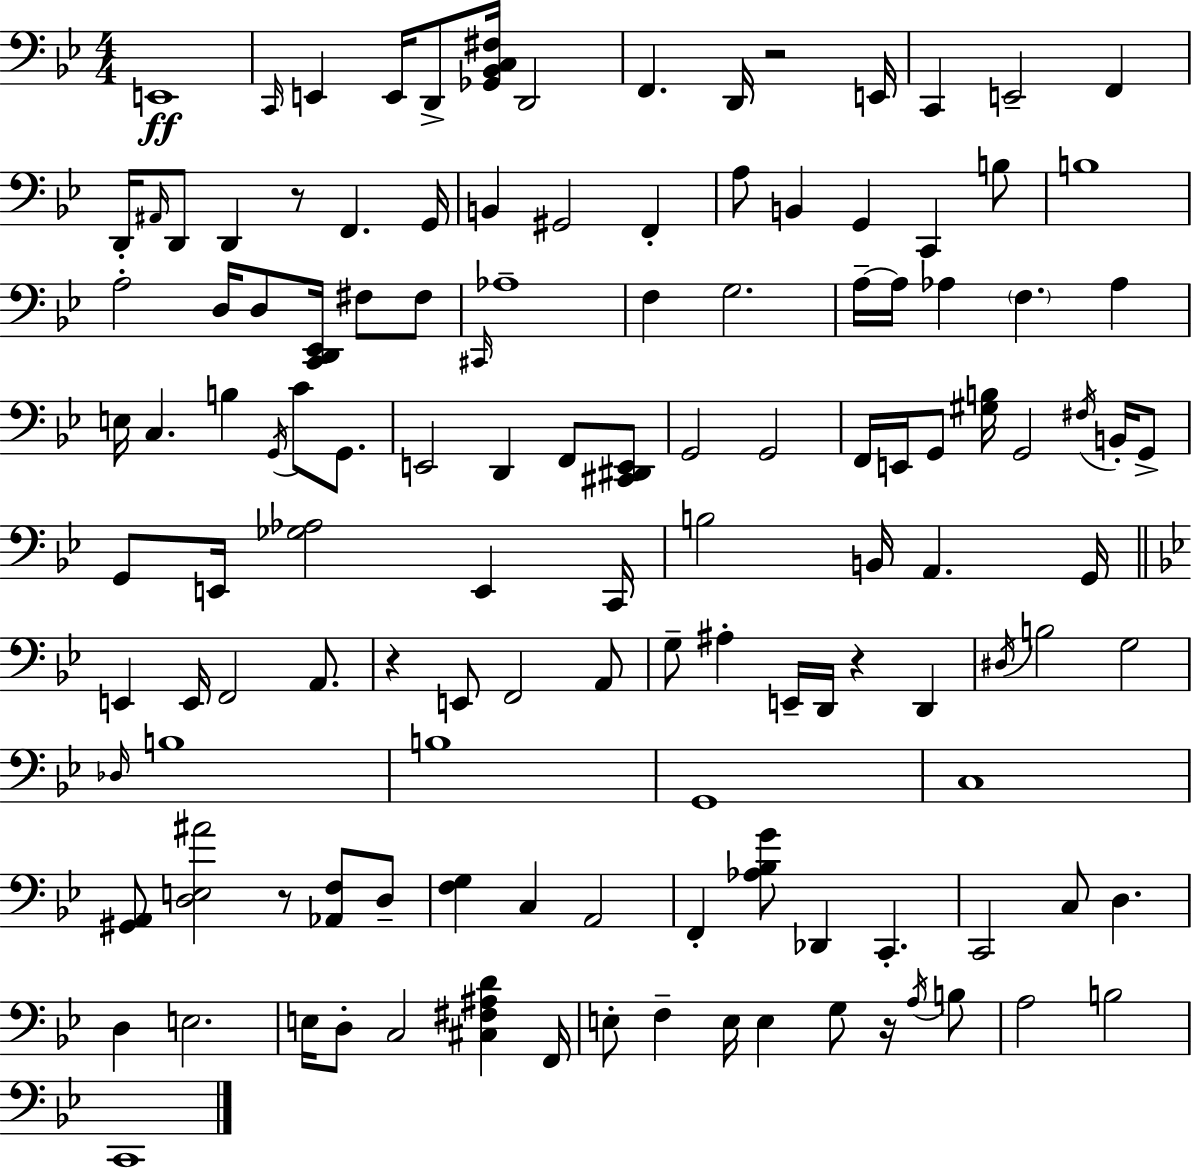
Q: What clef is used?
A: bass